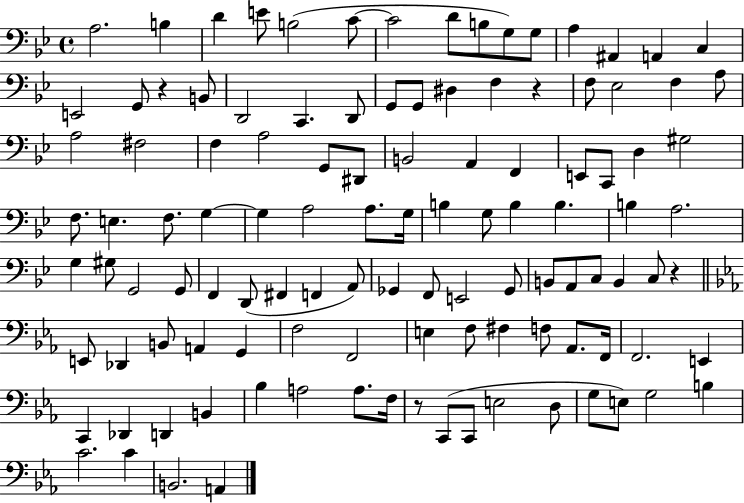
{
  \clef bass
  \time 4/4
  \defaultTimeSignature
  \key bes \major
  a2. b4 | d'4 e'8 b2( c'8~ | c'2 d'8 b8 g8) g8 | a4 ais,4 a,4 c4 | \break e,2 g,8 r4 b,8 | d,2 c,4. d,8 | g,8 g,8 dis4 f4 r4 | f8 ees2 f4 a8 | \break a2 fis2 | f4 a2 g,8 dis,8 | b,2 a,4 f,4 | e,8 c,8 d4 gis2 | \break f8. e4. f8. g4~ | g4 a2 a8. g16 | b4 g8 b4 b4. | b4 a2. | \break g4 gis8 g,2 g,8 | f,4 d,8( fis,4 f,4 a,8) | ges,4 f,8 e,2 ges,8 | b,8 a,8 c8 b,4 c8 r4 | \break \bar "||" \break \key c \minor e,8 des,4 b,8 a,4 g,4 | f2 f,2 | e4 f8 fis4 f8 aes,8. f,16 | f,2. e,4 | \break c,4 des,4 d,4 b,4 | bes4 a2 a8. f16 | r8 c,8( c,8 e2 d8 | g8 e8) g2 b4 | \break c'2. c'4 | b,2. a,4 | \bar "|."
}